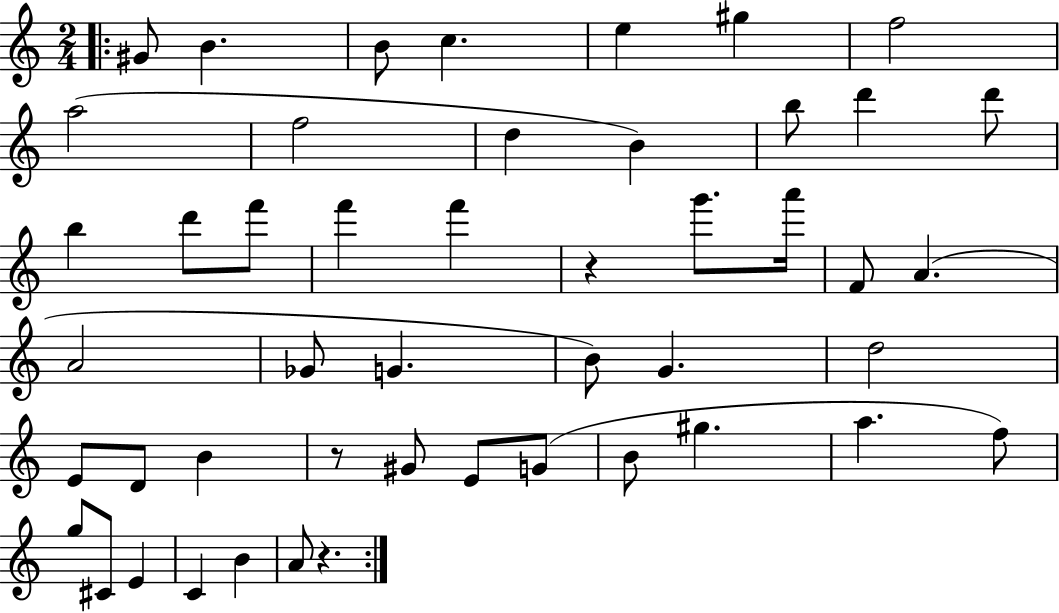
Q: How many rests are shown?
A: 3